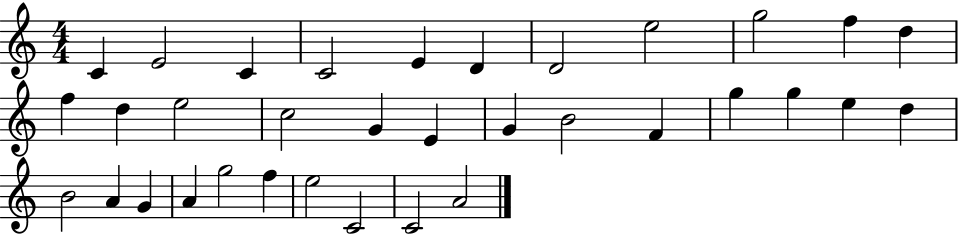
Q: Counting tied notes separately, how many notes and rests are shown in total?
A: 34